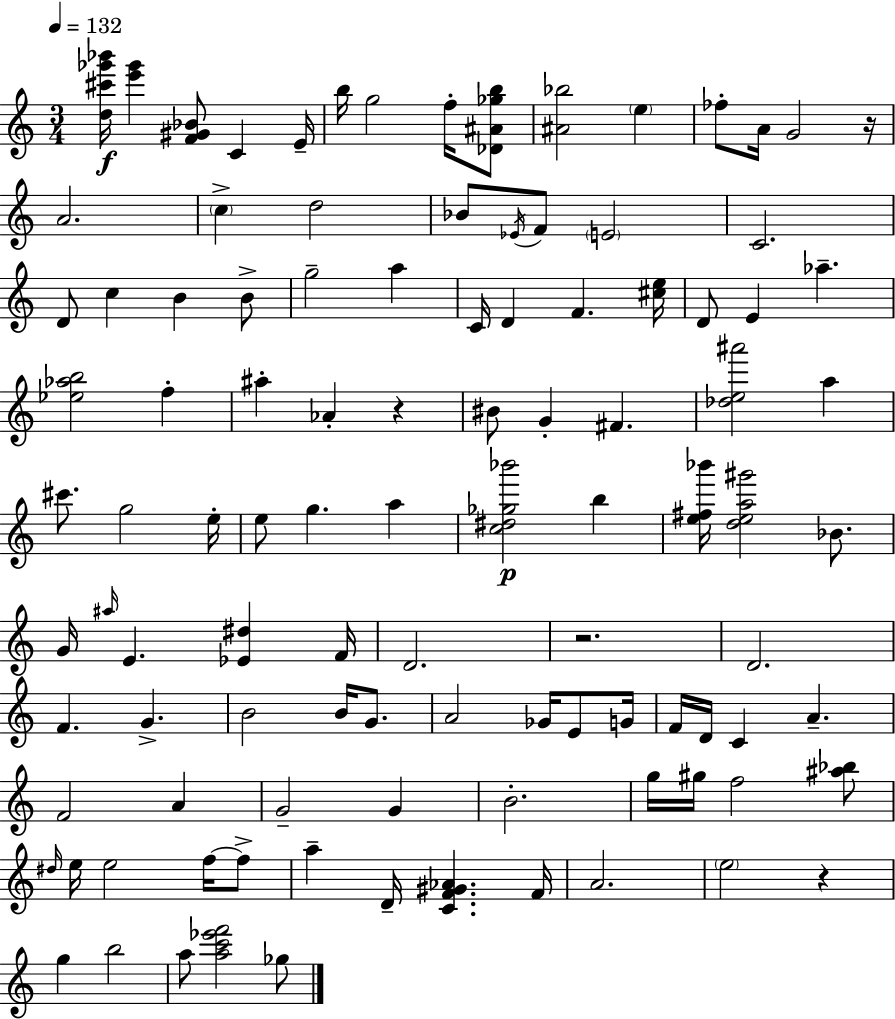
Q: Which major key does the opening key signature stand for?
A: C major